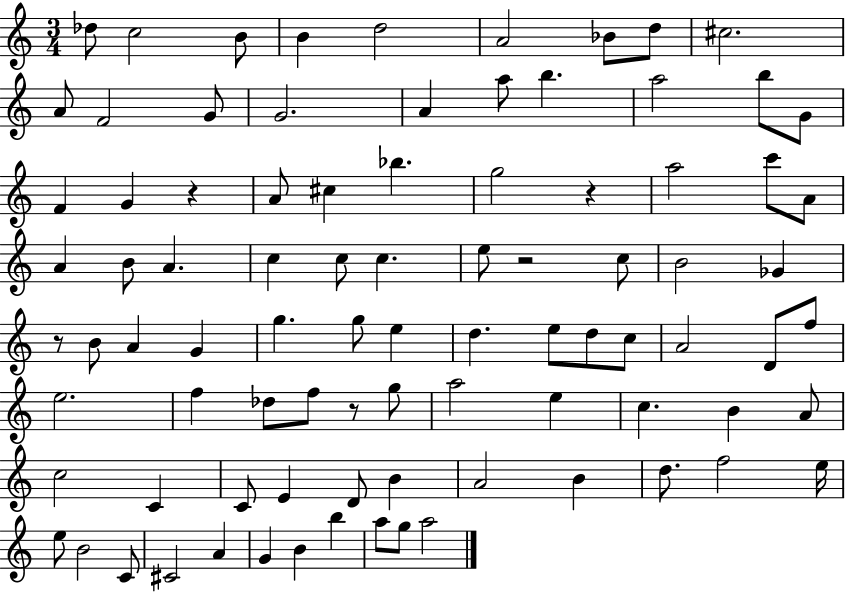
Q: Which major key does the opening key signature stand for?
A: C major